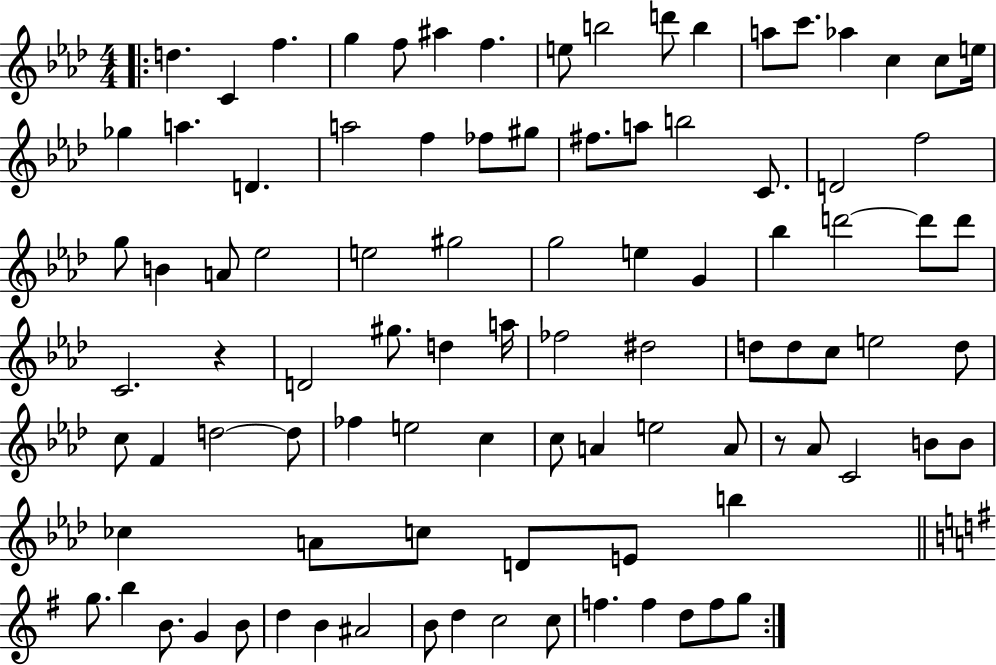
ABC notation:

X:1
T:
M:4/4
L:1/8
K:Ab
|: =d3 C2 f3 | g2 f ^a2 f3 | =e =b4 =d' =b2 | =a c'3/2 _a2 c2 c =e/2 |
_g2 =a3 =D3 | =a4 f2 _f ^g | ^f3/2 =a =b4 C3/2 | =D4 f4 |
g =B2 =A e4 | =e4 ^g4 | g4 =e2 G2 | b2 =d'4- =d' =d' |
C6 z2 | =D4 ^g3/2 =d2 =a/2 | _f4 ^d4 | =d =d c =e4 =d |
c F2 =d4- =d | _f2 =e4 c2 | c =A2 =e4 =A | z A C4 =B =B |
_c2 =A =c =D =E =b2 ||
K:Em
g3/2 b2 B3/2 G2 B | d2 B2 ^A4 | B d2 c4 c | =f3 =f2 d =f g :|